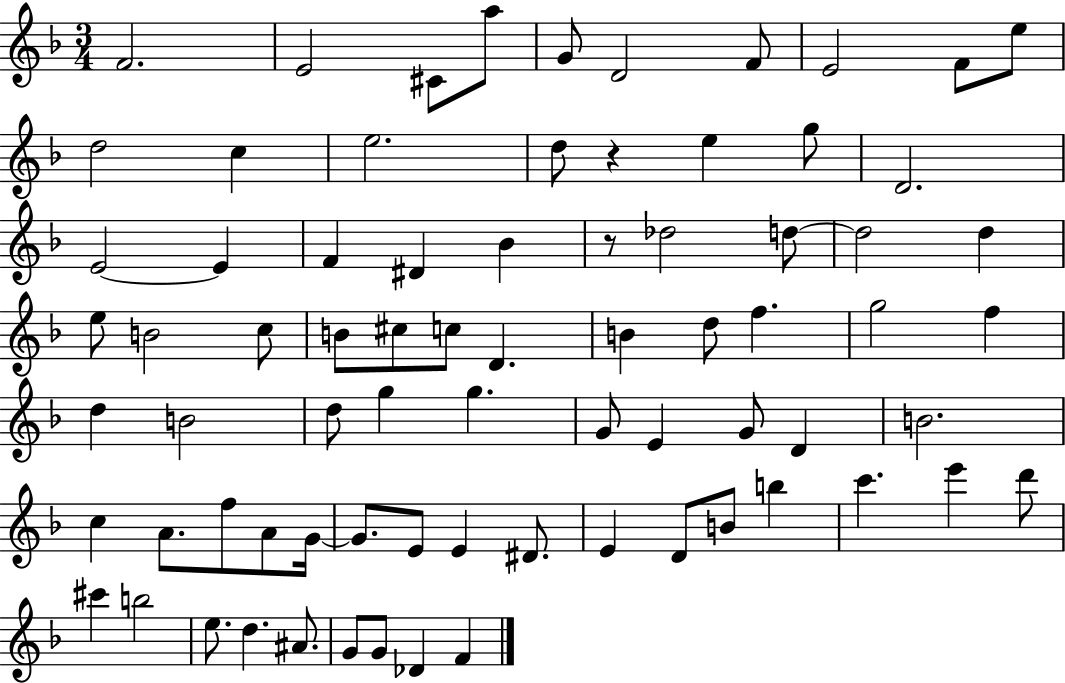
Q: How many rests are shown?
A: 2